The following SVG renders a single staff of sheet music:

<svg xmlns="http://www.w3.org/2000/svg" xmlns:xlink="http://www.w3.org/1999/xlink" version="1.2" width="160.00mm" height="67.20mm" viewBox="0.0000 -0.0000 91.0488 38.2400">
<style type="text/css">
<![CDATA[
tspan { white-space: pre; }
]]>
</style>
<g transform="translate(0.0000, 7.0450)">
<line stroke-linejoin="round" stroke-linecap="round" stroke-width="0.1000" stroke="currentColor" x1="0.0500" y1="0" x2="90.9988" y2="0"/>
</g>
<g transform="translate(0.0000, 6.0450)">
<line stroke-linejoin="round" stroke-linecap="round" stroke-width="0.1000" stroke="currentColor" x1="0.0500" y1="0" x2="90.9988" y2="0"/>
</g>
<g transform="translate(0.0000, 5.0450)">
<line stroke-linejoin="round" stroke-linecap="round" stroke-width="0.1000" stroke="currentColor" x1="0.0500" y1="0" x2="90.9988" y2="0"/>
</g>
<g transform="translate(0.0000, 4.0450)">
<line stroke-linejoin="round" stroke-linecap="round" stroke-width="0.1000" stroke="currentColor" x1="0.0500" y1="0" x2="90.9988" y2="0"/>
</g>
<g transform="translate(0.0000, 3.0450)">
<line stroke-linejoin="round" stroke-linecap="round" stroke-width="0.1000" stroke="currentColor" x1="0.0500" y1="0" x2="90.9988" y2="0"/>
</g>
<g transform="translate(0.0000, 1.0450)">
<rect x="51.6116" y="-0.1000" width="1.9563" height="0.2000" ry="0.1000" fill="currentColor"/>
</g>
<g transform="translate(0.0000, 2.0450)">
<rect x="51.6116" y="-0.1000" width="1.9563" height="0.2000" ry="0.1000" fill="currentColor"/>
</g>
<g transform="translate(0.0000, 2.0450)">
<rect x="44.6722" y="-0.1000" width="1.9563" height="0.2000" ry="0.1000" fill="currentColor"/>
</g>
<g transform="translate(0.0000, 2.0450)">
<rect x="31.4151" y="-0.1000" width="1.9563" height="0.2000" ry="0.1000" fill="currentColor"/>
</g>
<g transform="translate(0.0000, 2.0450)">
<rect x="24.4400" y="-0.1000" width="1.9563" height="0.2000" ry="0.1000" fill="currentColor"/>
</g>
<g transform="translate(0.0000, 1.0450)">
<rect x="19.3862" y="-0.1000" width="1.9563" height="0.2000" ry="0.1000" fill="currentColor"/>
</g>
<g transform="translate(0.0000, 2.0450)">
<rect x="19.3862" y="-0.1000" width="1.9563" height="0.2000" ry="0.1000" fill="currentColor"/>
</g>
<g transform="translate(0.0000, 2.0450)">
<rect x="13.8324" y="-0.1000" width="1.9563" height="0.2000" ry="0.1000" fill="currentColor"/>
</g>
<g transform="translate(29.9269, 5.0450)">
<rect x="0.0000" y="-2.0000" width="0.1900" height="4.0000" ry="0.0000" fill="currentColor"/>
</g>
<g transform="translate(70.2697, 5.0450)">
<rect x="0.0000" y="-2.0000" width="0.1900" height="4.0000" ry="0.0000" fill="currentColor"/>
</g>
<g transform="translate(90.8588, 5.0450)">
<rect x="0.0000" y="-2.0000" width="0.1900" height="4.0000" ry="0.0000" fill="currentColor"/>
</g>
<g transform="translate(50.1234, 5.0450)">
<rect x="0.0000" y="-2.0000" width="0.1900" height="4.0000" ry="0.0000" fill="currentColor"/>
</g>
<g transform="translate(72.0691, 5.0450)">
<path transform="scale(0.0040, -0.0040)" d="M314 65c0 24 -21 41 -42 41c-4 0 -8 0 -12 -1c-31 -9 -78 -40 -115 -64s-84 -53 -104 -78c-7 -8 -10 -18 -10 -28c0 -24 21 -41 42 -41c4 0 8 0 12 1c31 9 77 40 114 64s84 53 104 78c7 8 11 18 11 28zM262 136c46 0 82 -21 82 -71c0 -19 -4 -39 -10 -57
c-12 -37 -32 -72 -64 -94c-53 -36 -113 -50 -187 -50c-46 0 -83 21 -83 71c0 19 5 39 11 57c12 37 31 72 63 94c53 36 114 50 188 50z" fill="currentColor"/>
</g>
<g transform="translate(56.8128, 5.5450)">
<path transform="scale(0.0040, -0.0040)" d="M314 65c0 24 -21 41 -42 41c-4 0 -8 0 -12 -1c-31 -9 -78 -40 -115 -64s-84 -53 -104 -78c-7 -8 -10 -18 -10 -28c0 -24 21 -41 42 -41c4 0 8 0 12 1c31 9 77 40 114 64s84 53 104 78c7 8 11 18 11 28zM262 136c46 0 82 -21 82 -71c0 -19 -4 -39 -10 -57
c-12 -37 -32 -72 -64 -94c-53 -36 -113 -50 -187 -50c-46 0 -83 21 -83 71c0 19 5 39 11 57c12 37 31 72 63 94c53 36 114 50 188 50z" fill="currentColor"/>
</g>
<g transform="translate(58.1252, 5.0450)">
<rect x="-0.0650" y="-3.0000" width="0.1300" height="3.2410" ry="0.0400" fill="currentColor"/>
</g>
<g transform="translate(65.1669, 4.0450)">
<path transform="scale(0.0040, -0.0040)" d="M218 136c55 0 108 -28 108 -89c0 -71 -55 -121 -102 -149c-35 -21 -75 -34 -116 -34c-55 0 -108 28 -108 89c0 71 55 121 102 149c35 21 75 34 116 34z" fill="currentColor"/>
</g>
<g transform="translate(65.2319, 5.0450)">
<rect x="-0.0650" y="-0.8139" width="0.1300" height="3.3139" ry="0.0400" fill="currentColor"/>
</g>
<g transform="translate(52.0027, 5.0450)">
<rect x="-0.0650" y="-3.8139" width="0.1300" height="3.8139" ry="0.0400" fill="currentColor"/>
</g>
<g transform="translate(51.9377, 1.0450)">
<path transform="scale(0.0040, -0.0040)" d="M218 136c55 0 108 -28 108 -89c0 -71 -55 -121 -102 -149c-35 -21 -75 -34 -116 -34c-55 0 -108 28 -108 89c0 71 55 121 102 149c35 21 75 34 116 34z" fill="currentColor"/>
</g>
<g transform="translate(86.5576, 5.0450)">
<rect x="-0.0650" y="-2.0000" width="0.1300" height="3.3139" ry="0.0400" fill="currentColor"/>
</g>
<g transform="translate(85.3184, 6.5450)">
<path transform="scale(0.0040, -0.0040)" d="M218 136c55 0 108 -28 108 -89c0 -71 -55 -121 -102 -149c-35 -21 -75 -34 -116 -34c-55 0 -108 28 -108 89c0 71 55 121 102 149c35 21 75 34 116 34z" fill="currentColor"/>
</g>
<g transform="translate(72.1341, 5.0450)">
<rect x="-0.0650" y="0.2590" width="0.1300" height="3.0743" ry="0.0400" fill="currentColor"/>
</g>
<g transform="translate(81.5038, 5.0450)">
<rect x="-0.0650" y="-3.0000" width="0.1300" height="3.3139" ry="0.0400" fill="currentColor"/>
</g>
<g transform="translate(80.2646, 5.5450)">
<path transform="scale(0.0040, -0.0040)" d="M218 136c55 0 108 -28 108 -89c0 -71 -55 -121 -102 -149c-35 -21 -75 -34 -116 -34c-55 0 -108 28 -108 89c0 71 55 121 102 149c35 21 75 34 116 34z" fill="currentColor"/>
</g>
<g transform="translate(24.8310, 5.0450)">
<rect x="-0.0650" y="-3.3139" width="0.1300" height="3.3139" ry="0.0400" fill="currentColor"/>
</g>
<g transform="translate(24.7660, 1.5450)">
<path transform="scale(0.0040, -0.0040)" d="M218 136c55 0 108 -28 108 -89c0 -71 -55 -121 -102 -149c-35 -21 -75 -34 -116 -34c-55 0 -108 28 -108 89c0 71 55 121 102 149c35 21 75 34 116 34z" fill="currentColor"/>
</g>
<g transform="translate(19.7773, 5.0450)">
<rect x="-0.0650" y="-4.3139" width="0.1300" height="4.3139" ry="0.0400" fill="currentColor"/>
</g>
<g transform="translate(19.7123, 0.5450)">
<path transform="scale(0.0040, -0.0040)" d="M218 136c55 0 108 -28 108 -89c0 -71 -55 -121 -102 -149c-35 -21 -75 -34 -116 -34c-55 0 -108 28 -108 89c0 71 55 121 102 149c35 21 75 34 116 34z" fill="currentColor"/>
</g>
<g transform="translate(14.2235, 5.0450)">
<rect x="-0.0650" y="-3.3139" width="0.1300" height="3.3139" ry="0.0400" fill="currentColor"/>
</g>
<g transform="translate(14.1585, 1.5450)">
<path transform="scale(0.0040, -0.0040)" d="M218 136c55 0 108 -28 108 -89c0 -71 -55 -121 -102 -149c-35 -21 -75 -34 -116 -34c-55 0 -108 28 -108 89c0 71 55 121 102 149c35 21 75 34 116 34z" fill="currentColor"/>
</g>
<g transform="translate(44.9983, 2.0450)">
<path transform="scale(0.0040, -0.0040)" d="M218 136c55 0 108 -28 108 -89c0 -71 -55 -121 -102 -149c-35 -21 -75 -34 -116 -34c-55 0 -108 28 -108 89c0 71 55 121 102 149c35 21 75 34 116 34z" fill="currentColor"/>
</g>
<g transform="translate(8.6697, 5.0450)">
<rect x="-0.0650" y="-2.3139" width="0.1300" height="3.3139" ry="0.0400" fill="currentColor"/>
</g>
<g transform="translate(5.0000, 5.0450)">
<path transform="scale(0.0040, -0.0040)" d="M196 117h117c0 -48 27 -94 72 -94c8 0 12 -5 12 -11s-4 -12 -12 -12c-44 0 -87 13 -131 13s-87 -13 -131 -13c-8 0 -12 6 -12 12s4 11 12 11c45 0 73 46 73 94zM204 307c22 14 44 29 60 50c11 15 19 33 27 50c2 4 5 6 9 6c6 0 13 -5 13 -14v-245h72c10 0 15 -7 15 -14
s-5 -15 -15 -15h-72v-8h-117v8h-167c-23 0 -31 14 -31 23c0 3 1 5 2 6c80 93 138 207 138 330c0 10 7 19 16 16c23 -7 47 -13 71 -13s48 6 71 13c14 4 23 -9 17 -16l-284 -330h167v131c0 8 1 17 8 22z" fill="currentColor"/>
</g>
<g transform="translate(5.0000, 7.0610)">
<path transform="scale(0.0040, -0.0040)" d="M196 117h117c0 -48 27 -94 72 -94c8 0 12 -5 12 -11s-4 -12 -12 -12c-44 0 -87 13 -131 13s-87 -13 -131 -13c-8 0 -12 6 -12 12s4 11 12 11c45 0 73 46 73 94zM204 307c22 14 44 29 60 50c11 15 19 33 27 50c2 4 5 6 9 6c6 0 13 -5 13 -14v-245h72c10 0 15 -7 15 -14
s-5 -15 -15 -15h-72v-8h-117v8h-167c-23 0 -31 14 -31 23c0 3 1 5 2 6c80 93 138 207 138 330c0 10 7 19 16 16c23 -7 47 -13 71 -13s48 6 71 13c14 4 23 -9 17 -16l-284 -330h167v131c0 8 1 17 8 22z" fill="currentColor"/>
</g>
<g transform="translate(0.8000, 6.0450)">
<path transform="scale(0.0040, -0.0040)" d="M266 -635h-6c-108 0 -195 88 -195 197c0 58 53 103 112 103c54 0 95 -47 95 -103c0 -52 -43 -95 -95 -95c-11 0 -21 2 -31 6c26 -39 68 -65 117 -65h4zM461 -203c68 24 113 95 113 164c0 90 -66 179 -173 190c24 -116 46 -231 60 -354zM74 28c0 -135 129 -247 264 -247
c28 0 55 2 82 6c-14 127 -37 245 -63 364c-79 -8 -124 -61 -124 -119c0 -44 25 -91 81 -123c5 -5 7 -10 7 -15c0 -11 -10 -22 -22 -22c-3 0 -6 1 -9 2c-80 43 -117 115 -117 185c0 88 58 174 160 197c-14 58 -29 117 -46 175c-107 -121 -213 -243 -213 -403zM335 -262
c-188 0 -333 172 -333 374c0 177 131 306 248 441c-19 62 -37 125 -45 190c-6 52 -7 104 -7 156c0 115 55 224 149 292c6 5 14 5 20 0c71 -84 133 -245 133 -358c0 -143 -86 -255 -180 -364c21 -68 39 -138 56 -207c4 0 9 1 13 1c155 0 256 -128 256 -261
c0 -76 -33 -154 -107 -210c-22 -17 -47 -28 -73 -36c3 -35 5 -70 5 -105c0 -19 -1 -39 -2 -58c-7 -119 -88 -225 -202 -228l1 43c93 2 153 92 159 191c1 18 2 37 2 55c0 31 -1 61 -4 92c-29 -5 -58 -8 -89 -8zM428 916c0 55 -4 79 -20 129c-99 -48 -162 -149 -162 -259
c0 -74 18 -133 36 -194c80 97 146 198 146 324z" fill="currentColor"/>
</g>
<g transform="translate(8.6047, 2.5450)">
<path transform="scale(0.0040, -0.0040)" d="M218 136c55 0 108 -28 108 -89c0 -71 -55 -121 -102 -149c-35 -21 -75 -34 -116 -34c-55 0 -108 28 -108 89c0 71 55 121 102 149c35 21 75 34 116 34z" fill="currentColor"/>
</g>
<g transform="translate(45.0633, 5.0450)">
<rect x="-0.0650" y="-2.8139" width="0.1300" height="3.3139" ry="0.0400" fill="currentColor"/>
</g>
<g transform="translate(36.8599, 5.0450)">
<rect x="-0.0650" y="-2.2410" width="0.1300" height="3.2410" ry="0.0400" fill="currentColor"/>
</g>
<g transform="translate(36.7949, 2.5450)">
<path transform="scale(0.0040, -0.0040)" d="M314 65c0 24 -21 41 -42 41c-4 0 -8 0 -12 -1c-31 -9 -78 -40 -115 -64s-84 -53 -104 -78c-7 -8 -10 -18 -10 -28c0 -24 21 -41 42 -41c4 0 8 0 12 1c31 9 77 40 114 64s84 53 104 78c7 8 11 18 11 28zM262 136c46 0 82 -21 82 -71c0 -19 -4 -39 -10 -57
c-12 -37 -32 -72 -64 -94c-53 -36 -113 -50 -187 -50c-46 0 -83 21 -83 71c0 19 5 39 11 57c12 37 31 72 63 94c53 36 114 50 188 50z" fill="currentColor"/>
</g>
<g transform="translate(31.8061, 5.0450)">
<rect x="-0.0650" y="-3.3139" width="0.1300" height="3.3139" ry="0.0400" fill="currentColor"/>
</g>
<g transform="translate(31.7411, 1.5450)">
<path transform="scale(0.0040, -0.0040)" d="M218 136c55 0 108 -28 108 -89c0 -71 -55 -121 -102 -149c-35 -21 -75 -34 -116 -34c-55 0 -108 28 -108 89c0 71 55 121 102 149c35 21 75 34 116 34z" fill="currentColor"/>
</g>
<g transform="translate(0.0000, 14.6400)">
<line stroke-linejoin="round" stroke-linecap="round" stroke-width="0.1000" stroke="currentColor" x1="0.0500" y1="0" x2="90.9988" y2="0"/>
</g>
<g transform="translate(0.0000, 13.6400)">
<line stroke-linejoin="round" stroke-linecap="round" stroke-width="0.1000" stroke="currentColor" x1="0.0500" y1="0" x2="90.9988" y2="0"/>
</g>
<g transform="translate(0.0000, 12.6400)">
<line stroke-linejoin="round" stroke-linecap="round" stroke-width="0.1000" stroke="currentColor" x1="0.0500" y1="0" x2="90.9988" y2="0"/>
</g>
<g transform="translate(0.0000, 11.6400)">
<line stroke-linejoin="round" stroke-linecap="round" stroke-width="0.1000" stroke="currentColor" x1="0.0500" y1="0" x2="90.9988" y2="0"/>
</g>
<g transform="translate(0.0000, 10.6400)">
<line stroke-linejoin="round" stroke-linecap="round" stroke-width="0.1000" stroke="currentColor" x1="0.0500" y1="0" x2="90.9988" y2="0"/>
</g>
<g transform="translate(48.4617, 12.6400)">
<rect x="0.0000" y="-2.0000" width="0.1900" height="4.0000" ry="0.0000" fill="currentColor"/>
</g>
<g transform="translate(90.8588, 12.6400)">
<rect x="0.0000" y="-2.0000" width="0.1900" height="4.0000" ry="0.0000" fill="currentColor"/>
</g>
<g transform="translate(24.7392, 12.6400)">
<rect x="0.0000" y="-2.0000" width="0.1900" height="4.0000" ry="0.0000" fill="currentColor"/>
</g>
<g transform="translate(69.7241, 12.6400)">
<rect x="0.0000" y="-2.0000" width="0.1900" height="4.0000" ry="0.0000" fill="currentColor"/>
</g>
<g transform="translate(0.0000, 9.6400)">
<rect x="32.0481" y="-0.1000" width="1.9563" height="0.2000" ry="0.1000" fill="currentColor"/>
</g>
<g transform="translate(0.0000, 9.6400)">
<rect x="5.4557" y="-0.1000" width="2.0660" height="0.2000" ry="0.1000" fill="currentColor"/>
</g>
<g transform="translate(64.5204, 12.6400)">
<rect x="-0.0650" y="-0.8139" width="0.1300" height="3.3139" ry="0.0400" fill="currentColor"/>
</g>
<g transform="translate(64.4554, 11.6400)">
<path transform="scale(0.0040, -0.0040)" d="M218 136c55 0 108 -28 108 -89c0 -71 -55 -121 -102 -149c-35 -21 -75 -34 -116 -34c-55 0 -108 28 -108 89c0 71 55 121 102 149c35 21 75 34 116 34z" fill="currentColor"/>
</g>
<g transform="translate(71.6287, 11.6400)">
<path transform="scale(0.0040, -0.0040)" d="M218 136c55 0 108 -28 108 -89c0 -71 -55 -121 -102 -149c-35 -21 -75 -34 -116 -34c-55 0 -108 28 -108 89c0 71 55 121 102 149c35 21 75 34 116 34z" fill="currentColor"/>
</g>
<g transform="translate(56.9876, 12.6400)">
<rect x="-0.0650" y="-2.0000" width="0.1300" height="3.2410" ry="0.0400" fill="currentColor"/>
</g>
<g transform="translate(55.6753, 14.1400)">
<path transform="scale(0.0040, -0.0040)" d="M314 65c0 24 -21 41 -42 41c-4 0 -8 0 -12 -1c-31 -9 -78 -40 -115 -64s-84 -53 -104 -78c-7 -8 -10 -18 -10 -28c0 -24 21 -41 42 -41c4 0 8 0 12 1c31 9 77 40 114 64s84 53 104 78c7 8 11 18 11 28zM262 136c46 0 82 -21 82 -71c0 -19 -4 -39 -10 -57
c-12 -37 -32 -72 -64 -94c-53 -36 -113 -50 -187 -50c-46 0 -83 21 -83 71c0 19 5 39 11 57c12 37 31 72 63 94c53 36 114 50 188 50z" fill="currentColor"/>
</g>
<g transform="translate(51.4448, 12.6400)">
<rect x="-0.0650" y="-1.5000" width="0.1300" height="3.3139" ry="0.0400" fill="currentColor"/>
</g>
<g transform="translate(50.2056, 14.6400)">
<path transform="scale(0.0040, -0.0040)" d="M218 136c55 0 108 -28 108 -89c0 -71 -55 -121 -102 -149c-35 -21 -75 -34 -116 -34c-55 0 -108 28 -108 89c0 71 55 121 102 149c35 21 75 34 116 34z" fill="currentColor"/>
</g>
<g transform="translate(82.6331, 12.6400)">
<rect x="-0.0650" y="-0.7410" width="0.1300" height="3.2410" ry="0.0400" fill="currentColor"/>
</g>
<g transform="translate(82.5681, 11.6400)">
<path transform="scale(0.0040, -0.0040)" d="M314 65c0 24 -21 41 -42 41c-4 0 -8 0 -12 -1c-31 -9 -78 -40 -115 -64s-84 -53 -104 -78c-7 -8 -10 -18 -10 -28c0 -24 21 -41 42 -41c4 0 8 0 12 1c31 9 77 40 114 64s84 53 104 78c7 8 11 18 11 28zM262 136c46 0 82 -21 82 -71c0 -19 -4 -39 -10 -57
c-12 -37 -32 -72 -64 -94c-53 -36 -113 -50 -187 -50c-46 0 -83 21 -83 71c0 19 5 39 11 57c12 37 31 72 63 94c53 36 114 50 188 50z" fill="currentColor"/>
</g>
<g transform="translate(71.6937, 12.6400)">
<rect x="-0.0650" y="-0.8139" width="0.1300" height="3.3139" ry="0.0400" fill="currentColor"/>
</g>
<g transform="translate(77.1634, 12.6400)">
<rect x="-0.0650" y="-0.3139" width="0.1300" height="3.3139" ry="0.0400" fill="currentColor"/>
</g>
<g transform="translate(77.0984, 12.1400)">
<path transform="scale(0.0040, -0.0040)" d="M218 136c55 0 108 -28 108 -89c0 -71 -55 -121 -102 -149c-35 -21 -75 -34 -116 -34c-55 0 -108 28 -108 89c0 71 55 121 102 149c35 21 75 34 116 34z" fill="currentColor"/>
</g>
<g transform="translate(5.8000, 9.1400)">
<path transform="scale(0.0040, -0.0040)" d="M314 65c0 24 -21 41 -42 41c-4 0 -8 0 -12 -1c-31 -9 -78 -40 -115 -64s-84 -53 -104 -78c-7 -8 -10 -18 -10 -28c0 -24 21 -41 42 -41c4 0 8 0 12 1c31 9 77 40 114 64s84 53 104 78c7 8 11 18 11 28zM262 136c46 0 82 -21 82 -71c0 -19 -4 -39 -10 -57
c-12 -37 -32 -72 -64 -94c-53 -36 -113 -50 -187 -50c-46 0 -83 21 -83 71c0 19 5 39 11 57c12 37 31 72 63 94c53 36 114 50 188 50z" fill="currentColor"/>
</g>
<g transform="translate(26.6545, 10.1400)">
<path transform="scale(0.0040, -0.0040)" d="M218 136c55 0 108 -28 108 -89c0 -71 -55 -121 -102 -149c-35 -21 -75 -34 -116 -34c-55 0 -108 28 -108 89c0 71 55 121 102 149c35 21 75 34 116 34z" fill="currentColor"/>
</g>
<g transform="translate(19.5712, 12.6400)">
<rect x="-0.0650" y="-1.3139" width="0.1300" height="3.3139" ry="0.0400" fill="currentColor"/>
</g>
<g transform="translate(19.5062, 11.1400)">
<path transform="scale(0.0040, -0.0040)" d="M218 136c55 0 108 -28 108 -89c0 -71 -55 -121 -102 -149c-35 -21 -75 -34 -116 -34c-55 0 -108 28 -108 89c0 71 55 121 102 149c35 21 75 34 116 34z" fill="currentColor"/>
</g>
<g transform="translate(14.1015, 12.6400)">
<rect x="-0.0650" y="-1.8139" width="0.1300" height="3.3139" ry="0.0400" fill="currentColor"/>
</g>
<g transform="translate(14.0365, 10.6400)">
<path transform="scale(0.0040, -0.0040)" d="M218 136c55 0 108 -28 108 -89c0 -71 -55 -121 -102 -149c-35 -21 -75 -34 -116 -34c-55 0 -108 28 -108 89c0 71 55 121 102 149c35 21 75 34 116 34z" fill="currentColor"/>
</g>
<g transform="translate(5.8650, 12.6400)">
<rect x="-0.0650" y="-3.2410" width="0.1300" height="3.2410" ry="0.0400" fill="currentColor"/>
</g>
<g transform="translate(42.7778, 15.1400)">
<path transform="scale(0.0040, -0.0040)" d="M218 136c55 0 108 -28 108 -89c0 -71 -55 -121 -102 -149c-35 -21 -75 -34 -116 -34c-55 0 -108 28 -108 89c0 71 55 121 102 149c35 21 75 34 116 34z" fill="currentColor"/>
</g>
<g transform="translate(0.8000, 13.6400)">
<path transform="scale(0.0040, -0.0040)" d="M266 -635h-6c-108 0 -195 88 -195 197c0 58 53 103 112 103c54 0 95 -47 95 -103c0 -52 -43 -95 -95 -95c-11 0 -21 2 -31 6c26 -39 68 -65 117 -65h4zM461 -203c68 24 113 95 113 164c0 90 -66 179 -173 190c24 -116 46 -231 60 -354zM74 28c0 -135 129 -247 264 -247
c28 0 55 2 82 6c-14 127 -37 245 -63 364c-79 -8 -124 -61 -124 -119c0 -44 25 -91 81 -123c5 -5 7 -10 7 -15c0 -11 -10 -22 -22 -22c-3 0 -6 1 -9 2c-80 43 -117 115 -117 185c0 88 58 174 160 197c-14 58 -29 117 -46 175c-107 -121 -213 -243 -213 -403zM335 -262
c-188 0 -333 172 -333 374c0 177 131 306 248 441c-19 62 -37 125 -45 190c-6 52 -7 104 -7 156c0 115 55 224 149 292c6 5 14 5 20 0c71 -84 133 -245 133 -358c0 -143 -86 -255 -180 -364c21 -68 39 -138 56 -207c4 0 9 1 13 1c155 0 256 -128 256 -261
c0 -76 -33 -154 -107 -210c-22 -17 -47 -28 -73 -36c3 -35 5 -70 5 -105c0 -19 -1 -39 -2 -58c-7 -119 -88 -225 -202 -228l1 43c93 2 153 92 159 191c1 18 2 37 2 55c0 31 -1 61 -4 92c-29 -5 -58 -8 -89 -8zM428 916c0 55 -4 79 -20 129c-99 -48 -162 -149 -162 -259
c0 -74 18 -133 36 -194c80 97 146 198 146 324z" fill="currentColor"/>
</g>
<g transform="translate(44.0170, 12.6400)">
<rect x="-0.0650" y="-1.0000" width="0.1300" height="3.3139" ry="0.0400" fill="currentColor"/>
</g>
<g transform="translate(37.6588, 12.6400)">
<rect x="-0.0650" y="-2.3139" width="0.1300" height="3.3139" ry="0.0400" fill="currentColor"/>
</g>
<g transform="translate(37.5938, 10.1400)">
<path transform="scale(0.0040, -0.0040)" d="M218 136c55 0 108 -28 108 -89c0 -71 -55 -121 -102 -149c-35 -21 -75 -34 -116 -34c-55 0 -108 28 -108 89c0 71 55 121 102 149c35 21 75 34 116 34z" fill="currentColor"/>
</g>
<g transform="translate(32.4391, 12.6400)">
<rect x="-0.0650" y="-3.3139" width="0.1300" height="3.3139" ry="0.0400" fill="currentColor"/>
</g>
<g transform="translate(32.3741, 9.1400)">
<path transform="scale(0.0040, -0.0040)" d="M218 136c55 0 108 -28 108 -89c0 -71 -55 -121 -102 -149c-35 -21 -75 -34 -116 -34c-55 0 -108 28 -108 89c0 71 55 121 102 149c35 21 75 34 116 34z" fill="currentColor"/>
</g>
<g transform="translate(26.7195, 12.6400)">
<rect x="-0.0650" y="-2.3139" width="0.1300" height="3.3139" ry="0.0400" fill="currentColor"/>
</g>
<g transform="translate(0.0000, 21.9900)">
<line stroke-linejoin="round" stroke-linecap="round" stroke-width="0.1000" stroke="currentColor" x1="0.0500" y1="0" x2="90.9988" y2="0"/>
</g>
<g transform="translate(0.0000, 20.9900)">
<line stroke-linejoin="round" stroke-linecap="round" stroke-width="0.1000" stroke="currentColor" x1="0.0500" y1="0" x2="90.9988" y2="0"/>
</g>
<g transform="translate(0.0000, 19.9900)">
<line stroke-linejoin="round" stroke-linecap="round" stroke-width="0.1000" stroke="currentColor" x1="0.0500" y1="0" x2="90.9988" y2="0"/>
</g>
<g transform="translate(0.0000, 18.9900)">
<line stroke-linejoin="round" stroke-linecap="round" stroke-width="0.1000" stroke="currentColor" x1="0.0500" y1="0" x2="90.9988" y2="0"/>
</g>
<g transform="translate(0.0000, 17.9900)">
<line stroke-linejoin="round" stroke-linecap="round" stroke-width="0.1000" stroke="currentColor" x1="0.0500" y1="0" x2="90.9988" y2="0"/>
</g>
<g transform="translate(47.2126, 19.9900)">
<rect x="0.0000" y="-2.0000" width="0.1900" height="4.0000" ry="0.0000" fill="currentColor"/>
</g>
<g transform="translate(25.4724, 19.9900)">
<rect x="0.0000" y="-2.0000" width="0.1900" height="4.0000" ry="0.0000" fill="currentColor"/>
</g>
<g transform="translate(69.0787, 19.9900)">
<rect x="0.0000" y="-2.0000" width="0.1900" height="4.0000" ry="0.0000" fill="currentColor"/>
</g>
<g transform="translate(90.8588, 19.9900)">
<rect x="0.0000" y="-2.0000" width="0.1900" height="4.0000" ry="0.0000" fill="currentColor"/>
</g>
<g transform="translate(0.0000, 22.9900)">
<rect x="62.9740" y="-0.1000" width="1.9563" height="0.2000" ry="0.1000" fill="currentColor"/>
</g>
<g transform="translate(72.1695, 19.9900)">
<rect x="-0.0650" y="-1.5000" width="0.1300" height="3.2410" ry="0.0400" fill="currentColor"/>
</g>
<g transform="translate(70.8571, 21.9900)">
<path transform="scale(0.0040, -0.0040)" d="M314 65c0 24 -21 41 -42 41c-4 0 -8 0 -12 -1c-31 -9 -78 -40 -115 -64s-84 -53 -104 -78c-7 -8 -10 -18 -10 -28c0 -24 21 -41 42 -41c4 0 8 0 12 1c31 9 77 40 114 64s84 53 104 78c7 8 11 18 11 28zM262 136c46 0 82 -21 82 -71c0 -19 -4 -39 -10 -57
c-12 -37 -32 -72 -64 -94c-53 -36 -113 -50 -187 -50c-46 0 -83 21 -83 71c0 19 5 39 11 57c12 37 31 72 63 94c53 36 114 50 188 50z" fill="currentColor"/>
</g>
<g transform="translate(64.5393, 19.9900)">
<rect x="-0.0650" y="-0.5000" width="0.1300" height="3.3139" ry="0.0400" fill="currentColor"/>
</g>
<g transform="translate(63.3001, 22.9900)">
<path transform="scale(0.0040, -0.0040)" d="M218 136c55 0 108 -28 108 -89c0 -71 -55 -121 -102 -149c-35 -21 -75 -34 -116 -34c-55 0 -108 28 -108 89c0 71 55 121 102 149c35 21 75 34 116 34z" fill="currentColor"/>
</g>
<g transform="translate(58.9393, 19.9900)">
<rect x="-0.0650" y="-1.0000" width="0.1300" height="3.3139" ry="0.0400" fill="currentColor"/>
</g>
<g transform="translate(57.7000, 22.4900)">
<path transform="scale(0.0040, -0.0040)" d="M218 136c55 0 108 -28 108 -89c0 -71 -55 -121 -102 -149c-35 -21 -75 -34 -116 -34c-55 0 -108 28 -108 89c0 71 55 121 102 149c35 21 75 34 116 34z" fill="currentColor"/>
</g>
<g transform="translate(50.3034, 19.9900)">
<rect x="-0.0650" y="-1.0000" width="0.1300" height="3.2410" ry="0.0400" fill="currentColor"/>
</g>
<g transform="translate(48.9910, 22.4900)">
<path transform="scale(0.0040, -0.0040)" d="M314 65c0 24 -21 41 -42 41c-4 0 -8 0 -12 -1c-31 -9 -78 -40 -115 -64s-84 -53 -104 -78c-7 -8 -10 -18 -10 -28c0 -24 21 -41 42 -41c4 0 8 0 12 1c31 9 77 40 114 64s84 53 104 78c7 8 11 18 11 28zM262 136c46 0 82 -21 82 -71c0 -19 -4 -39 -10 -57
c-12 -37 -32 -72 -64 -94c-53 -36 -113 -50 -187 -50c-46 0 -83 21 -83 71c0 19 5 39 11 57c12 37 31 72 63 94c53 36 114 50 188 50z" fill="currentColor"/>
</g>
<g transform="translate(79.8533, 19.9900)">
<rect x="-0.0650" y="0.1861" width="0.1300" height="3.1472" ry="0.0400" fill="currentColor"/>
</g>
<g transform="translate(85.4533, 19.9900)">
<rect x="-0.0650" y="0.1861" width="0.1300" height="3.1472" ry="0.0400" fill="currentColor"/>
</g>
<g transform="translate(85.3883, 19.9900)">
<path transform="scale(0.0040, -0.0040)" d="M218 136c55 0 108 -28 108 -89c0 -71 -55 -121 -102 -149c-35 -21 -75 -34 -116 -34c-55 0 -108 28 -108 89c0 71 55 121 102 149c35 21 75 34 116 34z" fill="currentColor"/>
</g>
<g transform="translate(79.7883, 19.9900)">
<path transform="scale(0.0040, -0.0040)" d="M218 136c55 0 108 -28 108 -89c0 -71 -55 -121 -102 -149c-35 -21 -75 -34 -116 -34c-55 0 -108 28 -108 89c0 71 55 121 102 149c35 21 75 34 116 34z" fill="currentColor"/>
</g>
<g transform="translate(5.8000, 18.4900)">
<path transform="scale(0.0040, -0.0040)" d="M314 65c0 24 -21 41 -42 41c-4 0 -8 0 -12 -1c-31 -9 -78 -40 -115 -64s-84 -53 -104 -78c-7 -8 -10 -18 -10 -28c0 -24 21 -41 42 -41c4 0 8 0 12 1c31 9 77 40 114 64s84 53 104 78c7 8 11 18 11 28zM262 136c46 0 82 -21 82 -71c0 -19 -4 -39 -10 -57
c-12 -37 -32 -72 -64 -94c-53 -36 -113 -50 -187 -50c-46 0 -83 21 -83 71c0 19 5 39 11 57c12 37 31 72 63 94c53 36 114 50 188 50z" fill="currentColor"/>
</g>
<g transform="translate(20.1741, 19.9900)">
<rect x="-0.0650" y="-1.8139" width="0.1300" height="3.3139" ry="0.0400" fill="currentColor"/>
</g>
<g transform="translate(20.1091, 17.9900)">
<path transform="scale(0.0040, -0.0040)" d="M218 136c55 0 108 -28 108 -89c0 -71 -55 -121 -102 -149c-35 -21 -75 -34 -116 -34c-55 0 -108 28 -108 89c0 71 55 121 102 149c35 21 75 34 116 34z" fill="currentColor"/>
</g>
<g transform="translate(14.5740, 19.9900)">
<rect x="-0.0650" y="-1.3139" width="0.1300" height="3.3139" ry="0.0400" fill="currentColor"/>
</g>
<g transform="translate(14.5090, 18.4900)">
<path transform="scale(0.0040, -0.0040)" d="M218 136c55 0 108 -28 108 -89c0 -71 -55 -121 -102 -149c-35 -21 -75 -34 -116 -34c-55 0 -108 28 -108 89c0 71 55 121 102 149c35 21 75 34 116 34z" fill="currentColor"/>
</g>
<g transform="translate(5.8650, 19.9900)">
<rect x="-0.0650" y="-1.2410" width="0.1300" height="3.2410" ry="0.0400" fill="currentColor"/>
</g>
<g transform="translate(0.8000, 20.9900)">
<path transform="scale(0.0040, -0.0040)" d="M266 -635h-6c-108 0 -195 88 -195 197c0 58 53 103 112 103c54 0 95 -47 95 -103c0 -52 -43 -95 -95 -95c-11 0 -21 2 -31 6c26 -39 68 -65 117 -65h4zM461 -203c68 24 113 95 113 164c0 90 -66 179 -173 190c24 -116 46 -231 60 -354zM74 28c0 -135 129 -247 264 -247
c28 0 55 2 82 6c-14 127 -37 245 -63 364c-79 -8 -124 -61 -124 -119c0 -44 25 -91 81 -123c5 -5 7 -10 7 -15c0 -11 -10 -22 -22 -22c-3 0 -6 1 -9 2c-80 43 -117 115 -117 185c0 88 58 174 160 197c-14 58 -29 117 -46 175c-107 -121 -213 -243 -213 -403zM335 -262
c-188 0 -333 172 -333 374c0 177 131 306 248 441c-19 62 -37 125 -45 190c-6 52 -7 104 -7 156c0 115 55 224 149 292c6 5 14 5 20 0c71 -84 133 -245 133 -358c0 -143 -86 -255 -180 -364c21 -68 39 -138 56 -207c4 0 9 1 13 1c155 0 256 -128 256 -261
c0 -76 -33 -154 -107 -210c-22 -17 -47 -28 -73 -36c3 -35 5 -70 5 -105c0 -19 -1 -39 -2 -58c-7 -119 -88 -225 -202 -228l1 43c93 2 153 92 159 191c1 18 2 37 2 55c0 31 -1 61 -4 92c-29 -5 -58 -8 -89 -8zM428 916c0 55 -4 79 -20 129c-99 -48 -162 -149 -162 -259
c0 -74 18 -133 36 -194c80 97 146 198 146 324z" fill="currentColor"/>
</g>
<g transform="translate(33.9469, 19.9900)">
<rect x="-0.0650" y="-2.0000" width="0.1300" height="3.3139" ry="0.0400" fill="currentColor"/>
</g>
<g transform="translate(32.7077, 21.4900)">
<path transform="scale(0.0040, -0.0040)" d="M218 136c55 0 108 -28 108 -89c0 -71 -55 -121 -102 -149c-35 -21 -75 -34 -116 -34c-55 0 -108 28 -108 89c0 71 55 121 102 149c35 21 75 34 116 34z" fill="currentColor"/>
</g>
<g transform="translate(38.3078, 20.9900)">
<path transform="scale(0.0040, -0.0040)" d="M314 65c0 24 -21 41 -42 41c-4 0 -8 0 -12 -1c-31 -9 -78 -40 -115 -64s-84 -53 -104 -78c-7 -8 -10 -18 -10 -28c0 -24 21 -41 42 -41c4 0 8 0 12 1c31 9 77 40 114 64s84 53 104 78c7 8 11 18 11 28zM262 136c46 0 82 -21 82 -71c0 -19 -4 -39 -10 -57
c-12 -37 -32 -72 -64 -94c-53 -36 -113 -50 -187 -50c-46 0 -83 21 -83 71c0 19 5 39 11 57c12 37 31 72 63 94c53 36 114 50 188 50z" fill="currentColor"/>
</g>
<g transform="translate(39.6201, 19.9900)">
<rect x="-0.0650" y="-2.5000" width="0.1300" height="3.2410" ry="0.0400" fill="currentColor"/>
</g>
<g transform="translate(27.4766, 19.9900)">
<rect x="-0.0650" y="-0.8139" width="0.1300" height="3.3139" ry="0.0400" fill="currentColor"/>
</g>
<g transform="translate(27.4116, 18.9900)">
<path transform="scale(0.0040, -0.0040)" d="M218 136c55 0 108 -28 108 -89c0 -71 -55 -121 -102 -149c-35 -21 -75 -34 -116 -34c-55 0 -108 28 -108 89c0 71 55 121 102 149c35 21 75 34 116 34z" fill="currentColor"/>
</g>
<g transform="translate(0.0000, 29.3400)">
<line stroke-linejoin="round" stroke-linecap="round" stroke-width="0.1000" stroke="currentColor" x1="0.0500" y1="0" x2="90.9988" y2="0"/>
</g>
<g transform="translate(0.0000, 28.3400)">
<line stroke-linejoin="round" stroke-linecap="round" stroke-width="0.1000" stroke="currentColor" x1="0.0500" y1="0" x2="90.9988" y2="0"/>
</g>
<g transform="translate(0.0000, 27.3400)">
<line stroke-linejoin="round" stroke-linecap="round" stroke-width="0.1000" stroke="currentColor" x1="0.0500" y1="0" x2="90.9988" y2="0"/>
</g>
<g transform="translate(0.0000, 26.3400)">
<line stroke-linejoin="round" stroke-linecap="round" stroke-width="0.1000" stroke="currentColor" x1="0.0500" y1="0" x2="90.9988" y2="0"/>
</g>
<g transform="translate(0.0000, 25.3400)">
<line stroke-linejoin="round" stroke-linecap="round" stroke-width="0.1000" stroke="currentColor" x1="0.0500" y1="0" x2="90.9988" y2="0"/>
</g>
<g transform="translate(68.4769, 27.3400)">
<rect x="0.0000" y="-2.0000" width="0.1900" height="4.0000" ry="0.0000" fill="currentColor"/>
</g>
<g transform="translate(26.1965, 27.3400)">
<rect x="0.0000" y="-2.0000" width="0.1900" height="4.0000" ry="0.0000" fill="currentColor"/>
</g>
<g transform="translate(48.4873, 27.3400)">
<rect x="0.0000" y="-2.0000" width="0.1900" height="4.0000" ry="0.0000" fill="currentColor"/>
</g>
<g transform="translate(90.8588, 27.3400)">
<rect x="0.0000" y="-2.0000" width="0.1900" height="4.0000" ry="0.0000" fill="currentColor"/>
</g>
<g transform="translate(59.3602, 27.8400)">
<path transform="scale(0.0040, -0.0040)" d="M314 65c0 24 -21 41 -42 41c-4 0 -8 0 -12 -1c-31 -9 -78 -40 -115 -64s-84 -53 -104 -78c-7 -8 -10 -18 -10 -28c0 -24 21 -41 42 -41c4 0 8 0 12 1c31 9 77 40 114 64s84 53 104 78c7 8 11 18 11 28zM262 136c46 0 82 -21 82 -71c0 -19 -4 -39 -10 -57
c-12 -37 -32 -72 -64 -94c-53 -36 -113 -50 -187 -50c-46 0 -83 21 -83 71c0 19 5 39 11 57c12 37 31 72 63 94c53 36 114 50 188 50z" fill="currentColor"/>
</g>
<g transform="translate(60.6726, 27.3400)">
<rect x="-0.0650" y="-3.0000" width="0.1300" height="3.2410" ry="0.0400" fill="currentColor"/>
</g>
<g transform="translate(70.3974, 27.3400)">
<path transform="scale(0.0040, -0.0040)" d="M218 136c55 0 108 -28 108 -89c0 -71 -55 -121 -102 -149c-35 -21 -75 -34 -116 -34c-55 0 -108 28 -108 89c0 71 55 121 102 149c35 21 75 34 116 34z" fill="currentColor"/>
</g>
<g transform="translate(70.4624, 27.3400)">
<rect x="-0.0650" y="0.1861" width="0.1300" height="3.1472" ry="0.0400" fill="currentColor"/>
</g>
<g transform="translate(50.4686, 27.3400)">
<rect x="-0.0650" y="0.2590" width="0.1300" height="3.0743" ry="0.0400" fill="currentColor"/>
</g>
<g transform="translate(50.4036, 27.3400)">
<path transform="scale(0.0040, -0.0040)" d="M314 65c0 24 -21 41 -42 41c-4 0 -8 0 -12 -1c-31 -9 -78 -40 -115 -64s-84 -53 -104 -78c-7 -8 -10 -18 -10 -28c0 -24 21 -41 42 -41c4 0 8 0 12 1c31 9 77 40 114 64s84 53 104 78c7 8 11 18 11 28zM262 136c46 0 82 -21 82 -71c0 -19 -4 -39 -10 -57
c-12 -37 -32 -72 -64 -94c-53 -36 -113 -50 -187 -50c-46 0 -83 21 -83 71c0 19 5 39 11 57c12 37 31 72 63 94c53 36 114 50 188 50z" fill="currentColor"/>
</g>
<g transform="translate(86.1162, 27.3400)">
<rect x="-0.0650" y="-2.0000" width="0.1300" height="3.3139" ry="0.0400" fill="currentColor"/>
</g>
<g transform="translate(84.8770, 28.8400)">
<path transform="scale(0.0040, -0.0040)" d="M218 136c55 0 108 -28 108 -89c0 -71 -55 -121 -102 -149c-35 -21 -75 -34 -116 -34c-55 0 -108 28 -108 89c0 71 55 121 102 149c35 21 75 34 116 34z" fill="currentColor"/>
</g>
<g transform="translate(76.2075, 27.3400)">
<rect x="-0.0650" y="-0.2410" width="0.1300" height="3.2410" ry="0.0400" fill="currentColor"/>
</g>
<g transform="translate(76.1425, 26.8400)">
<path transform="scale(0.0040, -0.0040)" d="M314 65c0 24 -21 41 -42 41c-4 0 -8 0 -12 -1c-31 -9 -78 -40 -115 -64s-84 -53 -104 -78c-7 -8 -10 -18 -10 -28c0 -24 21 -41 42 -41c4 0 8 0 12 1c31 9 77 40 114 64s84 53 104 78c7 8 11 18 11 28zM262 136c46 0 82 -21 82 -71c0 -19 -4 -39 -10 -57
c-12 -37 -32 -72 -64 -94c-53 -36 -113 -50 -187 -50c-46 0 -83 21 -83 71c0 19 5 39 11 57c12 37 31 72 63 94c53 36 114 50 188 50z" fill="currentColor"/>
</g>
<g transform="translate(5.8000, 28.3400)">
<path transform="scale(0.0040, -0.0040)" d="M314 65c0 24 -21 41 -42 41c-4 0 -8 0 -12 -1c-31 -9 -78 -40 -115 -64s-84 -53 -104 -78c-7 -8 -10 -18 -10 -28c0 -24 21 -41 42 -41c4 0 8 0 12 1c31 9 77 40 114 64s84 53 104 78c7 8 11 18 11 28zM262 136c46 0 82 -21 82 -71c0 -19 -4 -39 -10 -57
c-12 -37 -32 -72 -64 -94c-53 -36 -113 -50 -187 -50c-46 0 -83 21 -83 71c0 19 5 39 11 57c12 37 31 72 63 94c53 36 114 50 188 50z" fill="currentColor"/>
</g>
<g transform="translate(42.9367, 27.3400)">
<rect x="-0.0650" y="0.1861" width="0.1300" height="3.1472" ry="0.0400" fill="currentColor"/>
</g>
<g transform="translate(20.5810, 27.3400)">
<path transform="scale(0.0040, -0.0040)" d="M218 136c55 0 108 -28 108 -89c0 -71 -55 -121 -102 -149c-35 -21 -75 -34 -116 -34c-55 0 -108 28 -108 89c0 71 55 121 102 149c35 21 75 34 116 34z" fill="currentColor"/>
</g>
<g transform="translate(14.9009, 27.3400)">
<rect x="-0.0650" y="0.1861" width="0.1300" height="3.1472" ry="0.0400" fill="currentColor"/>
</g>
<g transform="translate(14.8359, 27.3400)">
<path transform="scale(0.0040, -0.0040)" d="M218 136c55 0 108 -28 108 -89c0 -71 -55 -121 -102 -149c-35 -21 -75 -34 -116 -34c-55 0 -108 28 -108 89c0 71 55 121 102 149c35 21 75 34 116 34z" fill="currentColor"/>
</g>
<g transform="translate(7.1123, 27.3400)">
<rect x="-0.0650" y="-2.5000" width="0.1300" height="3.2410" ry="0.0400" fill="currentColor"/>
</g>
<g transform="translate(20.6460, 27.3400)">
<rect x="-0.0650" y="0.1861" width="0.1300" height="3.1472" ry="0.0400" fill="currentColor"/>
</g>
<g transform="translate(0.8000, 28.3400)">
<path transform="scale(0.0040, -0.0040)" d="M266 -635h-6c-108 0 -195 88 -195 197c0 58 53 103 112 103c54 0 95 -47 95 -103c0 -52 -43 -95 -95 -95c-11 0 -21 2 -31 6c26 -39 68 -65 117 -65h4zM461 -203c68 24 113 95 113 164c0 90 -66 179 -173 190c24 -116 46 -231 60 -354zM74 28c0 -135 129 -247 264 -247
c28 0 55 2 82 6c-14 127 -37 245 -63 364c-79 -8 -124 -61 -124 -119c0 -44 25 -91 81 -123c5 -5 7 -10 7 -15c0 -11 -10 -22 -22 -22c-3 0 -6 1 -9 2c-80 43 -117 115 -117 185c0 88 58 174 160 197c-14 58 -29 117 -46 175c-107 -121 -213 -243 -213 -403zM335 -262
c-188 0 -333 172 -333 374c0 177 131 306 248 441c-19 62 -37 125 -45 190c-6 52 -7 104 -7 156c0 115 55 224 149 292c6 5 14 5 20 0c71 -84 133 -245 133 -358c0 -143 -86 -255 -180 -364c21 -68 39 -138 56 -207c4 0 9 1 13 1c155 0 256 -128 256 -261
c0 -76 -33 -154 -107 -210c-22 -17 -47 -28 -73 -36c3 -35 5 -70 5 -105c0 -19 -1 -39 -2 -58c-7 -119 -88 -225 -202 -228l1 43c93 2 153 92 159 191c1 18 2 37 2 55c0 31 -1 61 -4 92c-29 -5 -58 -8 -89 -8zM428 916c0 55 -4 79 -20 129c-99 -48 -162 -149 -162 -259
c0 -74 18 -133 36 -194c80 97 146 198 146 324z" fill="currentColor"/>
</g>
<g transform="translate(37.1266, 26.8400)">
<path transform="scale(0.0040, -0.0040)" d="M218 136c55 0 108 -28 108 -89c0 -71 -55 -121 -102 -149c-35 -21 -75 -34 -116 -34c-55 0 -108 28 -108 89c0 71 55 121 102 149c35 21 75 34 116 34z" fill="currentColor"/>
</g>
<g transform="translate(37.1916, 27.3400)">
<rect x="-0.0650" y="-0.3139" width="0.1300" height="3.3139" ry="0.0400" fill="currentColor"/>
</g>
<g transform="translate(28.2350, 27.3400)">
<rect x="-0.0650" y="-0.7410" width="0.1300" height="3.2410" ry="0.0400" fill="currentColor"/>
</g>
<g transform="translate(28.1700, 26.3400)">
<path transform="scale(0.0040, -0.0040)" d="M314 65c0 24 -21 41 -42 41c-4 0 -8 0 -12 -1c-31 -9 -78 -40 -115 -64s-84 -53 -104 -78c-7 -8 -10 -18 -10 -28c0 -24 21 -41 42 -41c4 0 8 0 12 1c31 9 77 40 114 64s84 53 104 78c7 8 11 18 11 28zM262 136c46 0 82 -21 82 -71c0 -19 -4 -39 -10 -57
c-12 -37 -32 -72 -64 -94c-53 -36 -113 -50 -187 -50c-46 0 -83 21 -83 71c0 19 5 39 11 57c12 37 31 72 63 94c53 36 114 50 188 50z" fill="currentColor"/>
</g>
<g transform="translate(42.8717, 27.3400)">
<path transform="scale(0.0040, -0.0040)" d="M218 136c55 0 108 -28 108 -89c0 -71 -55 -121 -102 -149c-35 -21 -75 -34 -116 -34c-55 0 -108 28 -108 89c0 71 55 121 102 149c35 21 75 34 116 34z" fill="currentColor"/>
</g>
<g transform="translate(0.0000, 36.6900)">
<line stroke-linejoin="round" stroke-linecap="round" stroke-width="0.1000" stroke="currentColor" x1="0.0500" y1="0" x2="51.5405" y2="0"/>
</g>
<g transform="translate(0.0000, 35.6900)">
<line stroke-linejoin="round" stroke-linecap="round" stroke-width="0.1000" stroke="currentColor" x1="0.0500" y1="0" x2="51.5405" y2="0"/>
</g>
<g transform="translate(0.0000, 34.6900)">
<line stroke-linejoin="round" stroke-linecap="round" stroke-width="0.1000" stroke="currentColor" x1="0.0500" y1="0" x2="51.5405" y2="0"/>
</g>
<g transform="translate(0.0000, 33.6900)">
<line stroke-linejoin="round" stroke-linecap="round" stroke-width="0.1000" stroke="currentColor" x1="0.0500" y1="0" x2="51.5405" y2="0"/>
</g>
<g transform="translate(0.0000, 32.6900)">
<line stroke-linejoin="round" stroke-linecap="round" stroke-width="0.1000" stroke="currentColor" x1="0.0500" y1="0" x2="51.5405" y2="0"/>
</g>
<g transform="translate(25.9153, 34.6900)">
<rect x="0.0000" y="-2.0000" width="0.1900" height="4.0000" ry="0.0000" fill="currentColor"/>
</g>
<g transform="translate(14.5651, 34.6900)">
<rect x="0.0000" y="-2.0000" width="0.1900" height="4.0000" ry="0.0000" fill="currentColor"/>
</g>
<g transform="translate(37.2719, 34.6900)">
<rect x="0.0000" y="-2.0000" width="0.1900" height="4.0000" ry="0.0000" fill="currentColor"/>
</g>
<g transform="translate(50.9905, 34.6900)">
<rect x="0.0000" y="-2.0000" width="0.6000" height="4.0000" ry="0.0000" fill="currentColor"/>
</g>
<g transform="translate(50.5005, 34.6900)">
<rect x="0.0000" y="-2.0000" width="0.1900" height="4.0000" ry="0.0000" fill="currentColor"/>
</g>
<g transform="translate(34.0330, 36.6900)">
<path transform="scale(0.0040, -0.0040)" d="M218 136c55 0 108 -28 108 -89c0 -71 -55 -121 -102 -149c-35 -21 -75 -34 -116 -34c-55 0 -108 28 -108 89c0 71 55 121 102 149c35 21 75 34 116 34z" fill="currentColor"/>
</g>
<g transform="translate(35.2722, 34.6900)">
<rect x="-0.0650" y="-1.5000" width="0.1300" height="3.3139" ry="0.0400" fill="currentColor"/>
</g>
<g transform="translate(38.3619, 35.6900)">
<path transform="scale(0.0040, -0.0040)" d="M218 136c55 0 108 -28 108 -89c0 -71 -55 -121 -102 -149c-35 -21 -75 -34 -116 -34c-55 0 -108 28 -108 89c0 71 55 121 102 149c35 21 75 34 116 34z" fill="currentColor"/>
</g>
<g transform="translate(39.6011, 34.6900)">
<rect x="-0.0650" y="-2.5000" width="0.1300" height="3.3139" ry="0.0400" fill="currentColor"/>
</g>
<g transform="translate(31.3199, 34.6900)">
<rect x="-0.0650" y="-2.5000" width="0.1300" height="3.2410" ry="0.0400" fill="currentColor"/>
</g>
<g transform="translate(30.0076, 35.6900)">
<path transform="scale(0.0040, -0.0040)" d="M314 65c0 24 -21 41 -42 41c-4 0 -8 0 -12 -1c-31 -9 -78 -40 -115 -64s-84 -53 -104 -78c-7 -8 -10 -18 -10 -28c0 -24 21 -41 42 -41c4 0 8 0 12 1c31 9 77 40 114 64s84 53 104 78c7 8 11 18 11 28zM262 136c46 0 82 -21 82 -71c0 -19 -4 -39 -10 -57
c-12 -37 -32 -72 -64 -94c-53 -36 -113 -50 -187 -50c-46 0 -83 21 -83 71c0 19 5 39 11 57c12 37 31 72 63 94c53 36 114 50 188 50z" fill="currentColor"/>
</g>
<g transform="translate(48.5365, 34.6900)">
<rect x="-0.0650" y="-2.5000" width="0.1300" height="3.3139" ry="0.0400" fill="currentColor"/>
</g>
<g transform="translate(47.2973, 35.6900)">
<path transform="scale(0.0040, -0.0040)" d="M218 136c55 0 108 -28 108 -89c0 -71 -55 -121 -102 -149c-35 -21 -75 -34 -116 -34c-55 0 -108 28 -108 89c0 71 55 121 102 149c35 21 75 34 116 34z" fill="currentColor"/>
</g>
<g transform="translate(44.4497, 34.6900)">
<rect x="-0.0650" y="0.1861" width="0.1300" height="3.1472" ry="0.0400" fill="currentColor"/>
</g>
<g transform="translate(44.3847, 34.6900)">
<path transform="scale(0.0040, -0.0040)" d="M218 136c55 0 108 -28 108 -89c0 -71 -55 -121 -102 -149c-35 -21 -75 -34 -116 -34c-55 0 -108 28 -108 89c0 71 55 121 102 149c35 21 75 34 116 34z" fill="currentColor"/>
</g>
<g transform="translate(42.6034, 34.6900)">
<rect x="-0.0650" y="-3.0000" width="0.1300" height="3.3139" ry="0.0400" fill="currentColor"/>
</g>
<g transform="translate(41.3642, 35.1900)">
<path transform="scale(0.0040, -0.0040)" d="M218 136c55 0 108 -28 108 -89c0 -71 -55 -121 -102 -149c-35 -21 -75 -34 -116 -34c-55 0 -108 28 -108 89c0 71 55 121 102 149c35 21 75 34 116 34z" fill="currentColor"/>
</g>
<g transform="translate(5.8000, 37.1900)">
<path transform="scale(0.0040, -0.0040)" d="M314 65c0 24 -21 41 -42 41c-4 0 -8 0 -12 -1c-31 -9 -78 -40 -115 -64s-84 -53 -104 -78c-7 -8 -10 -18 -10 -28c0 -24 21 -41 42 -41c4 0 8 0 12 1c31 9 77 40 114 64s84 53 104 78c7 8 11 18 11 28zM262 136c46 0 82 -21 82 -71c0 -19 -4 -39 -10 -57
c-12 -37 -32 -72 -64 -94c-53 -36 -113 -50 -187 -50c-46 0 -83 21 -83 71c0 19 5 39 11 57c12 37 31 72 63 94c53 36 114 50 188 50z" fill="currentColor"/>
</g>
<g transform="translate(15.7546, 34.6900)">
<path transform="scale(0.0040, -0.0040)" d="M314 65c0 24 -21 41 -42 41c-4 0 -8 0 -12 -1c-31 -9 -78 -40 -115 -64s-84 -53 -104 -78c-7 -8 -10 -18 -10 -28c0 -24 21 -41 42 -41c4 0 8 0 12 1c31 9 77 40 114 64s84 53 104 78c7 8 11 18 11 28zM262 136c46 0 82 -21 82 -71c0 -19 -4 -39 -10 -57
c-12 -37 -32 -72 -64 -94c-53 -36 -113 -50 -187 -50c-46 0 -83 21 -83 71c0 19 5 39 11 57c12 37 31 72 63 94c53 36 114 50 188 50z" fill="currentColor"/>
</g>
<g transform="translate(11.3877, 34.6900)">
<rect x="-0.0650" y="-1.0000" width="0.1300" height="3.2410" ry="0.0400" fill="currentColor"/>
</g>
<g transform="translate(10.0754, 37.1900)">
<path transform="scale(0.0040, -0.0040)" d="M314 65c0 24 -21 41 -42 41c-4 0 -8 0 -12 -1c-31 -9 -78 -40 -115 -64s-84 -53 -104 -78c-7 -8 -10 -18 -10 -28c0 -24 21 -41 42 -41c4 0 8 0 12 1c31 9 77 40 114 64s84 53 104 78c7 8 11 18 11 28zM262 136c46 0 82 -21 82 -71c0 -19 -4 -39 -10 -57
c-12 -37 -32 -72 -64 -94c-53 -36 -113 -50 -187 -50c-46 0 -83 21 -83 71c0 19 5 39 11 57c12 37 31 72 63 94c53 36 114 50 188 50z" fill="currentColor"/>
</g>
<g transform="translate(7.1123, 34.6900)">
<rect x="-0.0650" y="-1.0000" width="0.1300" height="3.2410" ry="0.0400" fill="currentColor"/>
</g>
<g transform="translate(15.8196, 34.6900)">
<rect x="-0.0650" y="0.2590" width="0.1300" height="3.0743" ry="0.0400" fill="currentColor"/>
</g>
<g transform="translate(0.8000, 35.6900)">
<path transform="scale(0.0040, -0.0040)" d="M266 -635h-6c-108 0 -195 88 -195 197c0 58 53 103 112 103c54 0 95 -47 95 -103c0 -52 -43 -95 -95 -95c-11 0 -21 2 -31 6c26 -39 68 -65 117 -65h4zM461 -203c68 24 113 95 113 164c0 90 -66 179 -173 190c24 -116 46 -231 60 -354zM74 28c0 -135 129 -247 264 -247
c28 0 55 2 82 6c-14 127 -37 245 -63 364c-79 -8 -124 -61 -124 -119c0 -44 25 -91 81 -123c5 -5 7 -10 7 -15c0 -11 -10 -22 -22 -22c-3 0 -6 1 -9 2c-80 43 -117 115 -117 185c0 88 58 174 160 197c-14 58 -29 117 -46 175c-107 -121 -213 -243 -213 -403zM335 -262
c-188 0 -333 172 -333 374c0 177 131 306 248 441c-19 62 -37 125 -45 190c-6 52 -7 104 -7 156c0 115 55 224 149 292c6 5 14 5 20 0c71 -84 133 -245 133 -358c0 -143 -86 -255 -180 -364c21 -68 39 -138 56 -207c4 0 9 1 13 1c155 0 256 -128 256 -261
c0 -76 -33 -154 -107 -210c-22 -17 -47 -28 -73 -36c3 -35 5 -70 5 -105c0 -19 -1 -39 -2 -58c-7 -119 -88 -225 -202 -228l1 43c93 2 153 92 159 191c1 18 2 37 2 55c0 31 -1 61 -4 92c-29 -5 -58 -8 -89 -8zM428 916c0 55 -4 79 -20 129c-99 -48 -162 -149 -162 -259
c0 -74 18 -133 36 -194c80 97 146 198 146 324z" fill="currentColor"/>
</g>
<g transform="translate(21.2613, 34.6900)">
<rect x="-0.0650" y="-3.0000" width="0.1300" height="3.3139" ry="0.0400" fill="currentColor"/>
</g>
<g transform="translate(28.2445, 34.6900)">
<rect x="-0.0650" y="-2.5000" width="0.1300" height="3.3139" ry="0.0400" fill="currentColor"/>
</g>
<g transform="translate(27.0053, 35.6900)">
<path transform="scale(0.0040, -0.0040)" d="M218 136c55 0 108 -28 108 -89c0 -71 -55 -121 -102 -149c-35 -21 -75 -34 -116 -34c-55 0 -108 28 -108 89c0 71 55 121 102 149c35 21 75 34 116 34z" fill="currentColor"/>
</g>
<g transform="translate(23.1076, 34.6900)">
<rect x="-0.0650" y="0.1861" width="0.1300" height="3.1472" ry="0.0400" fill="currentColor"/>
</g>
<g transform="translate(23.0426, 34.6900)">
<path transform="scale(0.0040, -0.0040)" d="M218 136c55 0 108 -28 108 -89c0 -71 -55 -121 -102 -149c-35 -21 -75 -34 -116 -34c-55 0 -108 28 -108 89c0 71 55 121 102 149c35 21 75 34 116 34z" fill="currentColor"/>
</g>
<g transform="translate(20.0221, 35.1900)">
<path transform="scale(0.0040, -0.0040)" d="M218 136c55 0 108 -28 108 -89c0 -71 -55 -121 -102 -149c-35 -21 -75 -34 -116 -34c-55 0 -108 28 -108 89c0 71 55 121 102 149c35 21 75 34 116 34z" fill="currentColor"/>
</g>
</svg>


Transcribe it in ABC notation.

X:1
T:
M:4/4
L:1/8
K:C
g2 b2 d'2 b2 | b2 g4 a2 | c'2 A4 d2 | B4 A2 F2 |
b4 f2 e2 | g2 b2 g2 D2 | E2 F4 d2 | d2 c2 d4 |
e4 e2 f2 | d2 F2 G4 | D4 D2 C2 | E4 B2 B2 |
G4 B2 B2 | d4 c2 B2 | B4 A4 | B2 c4 F2 |
D4 D4 | B4 A2 B2 | G2 G4 E2 | G2 A2 B2 G2 |]